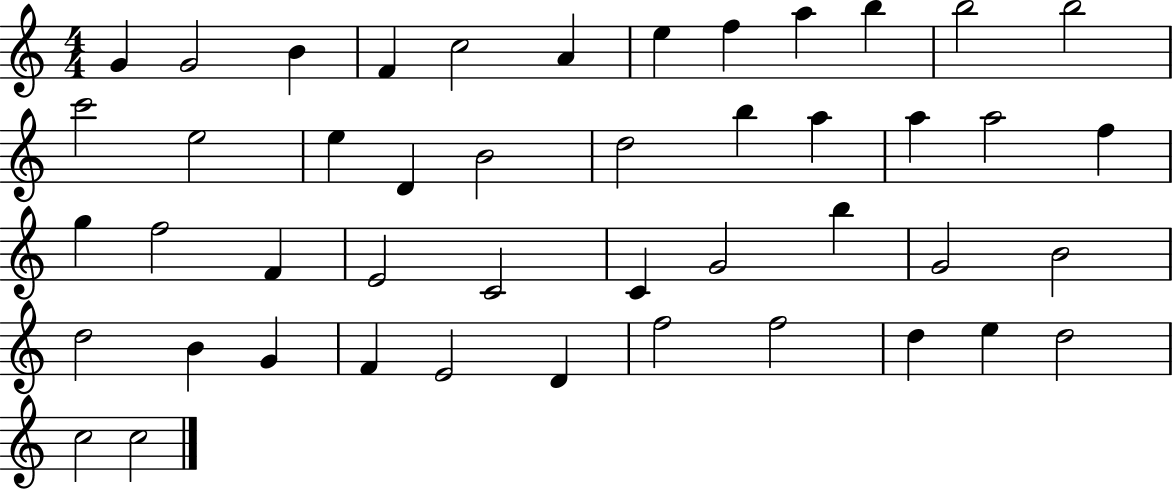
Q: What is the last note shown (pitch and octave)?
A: C5